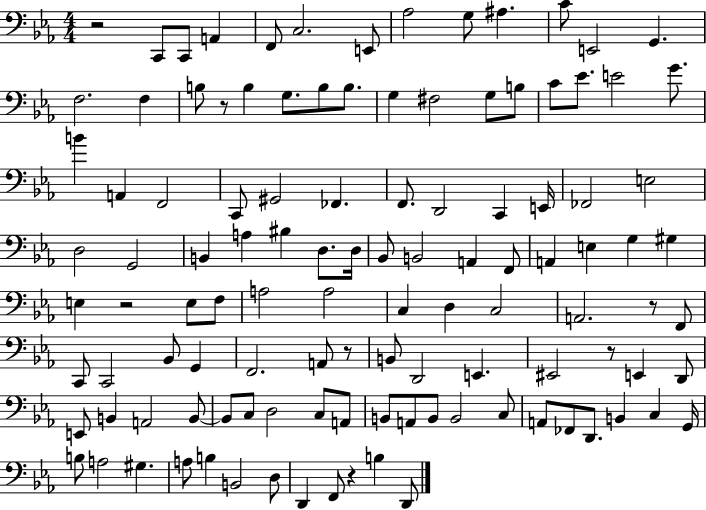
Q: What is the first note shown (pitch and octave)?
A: C2